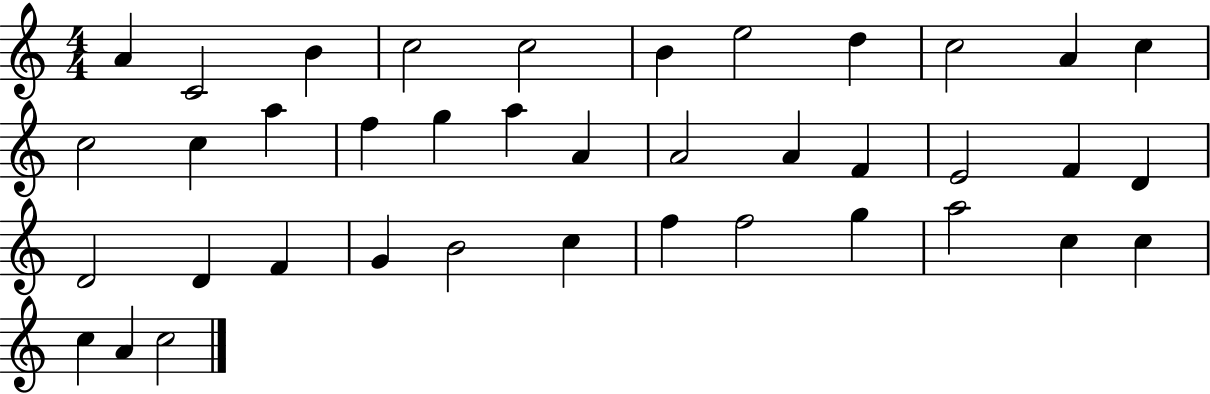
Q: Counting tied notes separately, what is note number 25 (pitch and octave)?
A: D4